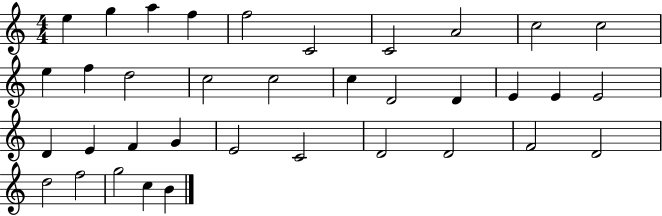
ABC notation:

X:1
T:
M:4/4
L:1/8
K:C
e2 g2 a2 f2 | f4 C4 | C4 A4 | c4 c4 |
e2 f2 d4 | c4 c4 | c2 D4 D2 | E2 E2 E4 |
D2 E2 F2 G2 | E4 C4 | D4 D4 | F4 D4 |
d4 f4 | g4 c2 B2 |]